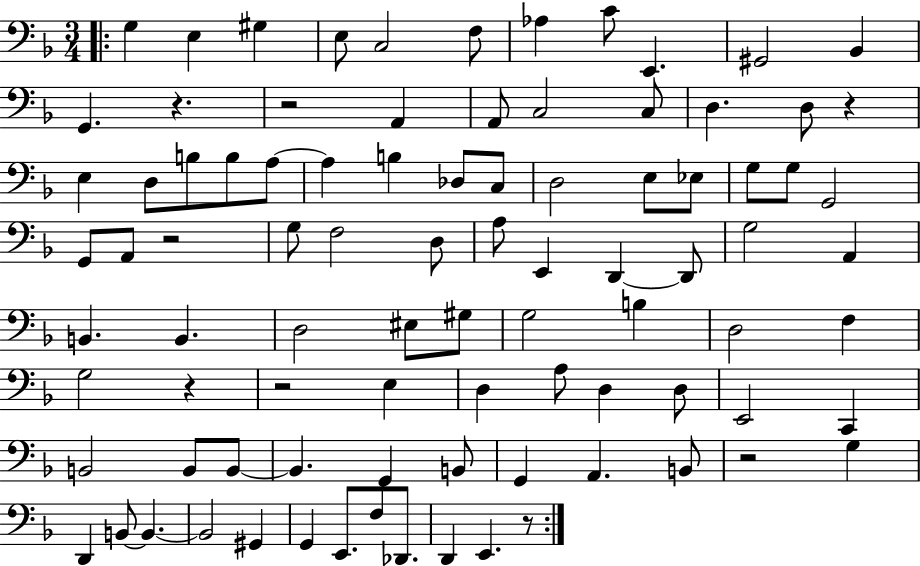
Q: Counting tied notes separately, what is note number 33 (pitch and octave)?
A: G2